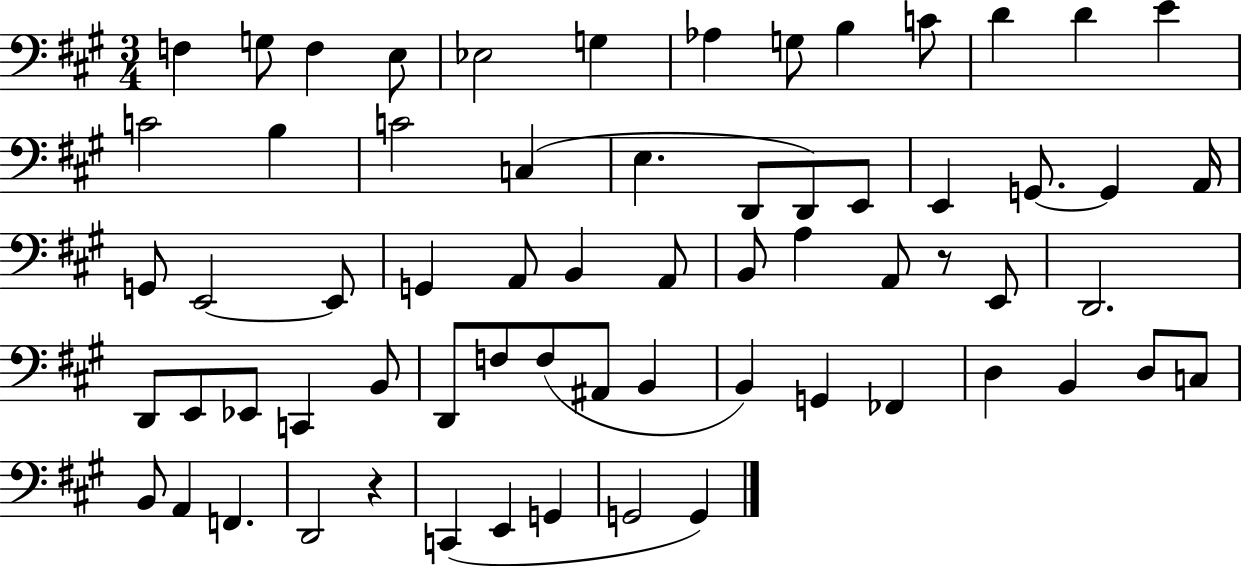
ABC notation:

X:1
T:
M:3/4
L:1/8
K:A clef=bass
=F,2 =G, =F,2 E, | _E,4 =G,2 | _A,2 =G, B,2 =C | D2 D2 E2 |
=C4 B,2 | =C4 (=C,2 | E,3 D,, D,,) E,, | E,,2 =G,,3/2- =G,,2 A,,/2 |
=G,, E,,4- E,, | =G,,2 A,, B,,2 A,, | B,, A,2 A,, z E,, | D,,6 |
D,, E,, _E,, =C,,2 B,, | D,, =F, (=F, ^A,, B,,2 | B,,2) =G,,2 _F,,2 | D,2 B,,2 D, =C, |
B,, A,,2 =F,,3 | D,,4 z2 | (=C,,2 E,,2 =G,,2 | =G,,4 =G,,2) |]